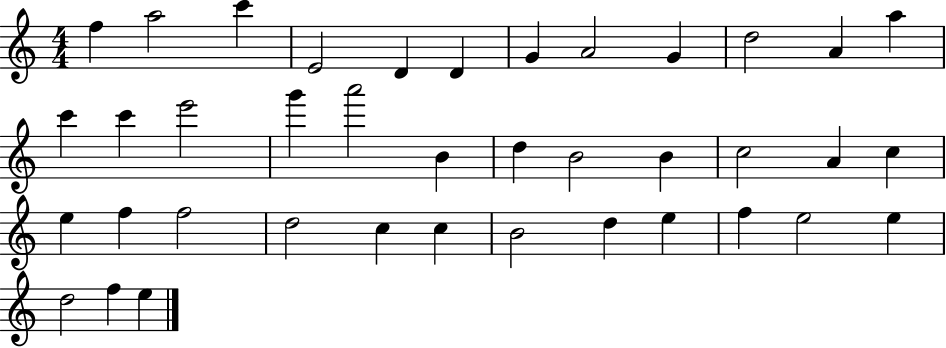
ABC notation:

X:1
T:
M:4/4
L:1/8
K:C
f2 a4 c'2 | E4 D2 D2 | G2 A4 G2 | d4 A2 a2 |
c'2 c'2 e'4 | g'2 a'4 B2 | d2 B4 B2 | c4 A2 c2 |
e2 f2 f4 | d4 c2 c2 | B4 d2 e2 | f2 e4 e2 |
d4 f2 e2 |]